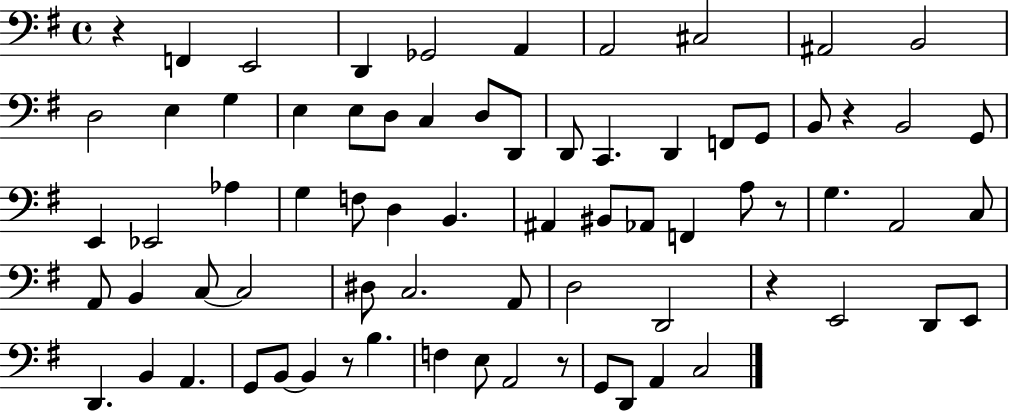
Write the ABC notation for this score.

X:1
T:
M:C
L:1/8
K:G clef=bass
z2 =F,,2 E,,4 | D,,2 _G,,4 A,,2 | A,,4 ^C,4 | ^A,,4 B,,4 |
D,4 E,2 G,2 | E,2 E, D, C,2 D, D,, | D,, C,,3 D,,2 =F,, G,, | B,, z2 B,,4 G,, |
E,,2 _E,,4 _A,2 | G,2 =F, D,2 B,,3 | ^A,,2 ^B,, _A,, =F,,2 =A, z | G,3 A,,4 C, |
A,, B,,2 C,- C,4 | ^D, C,6 A,, | D,4 D,,4 | z2 E,,4 D,, E,, |
D,,3 B,,2 A,,3 | G,, B,,- B,,2 z B,3 | =F,2 E, A,,4 z | G,, D,, A,,2 C,4 |]